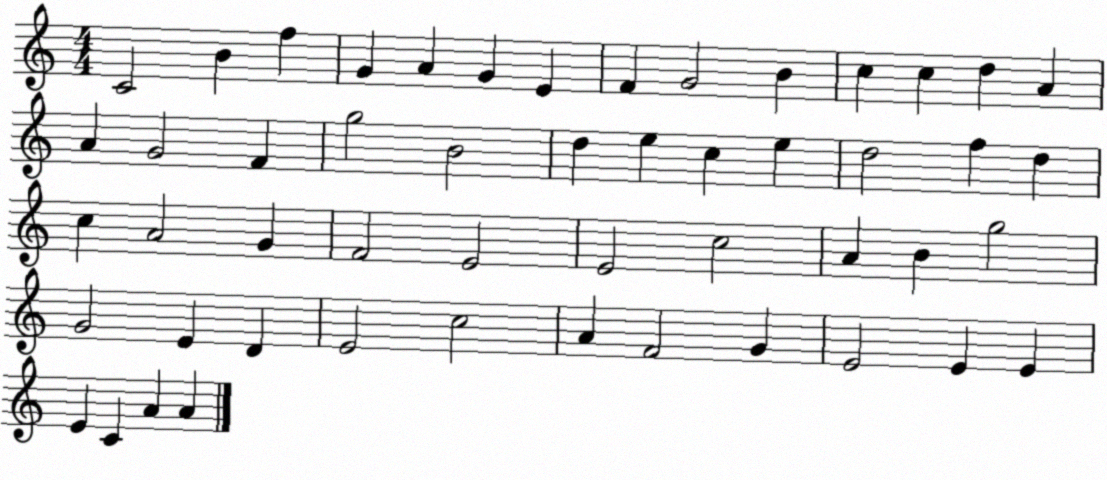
X:1
T:
M:4/4
L:1/8
K:C
C4 B2 f2 | G2 A2 G2 E2 | F2 G4 B2 | c2 c2 d2 A2 |
A2 G4 F2 | g4 B4 | d2 e2 c2 e2 | d4 f2 d2 |
c2 A4 G2 | F4 E4 | E4 c4 | A2 B2 g4 |
G4 E2 D2 | E4 c4 | A2 F4 G2 | E4 E2 E2 |
E2 C2 A2 A2 |]